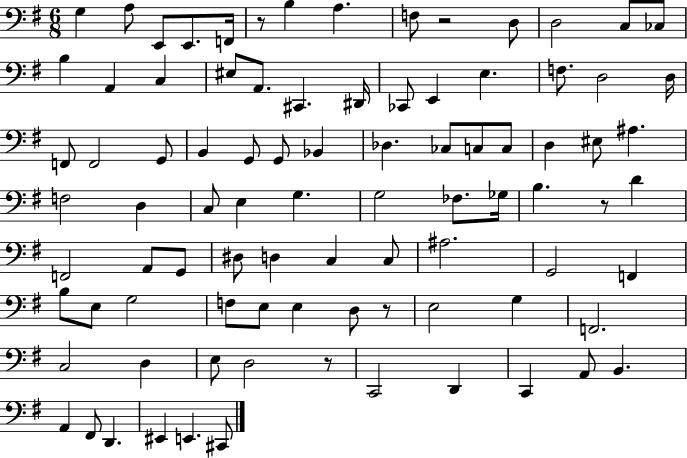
X:1
T:
M:6/8
L:1/8
K:G clef=bass
G,2 A, E,, E,,3/2 =F,,/2 | z B,2 A,3 | =F, z4 D, | D,4 C, _C, |
B,2 A,,2 C,2 | ^E, A,,3/2 ^C,,3 ^D,,/2 | _C,, E,,2 E,3 | =F,3/2 D,4 D,/2 |
=F,, =F,,4 G,, | B,,2 G,, G,, _B,,2 | _D,3 _C, =C, =C, | D,2 ^E, ^A,3 |
=F,4 D,2 | C, E,2 G,3 | G,4 _F,3/2 _G,/2 | B,3 z D2 |
=F,,4 A,, G,, | ^D, =D,2 C,2 C, | ^A,6 | G,,4 =F,,2 |
B, E, G,4 | =F, E, E,2 D, z | E,4 G,2 | =F,,6 |
C,4 D,2 | E, D,4 z | C,,4 D,,2 | C,,2 A,, B,,3 |
A,,2 F,, D,,3 | ^E,,2 =E,,3 ^C,, |]